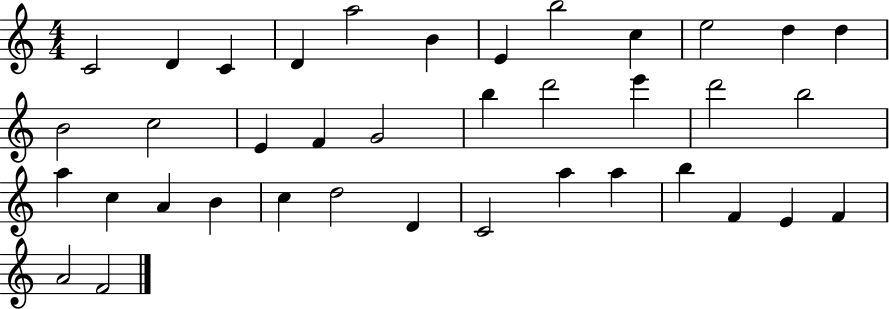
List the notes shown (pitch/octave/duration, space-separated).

C4/h D4/q C4/q D4/q A5/h B4/q E4/q B5/h C5/q E5/h D5/q D5/q B4/h C5/h E4/q F4/q G4/h B5/q D6/h E6/q D6/h B5/h A5/q C5/q A4/q B4/q C5/q D5/h D4/q C4/h A5/q A5/q B5/q F4/q E4/q F4/q A4/h F4/h